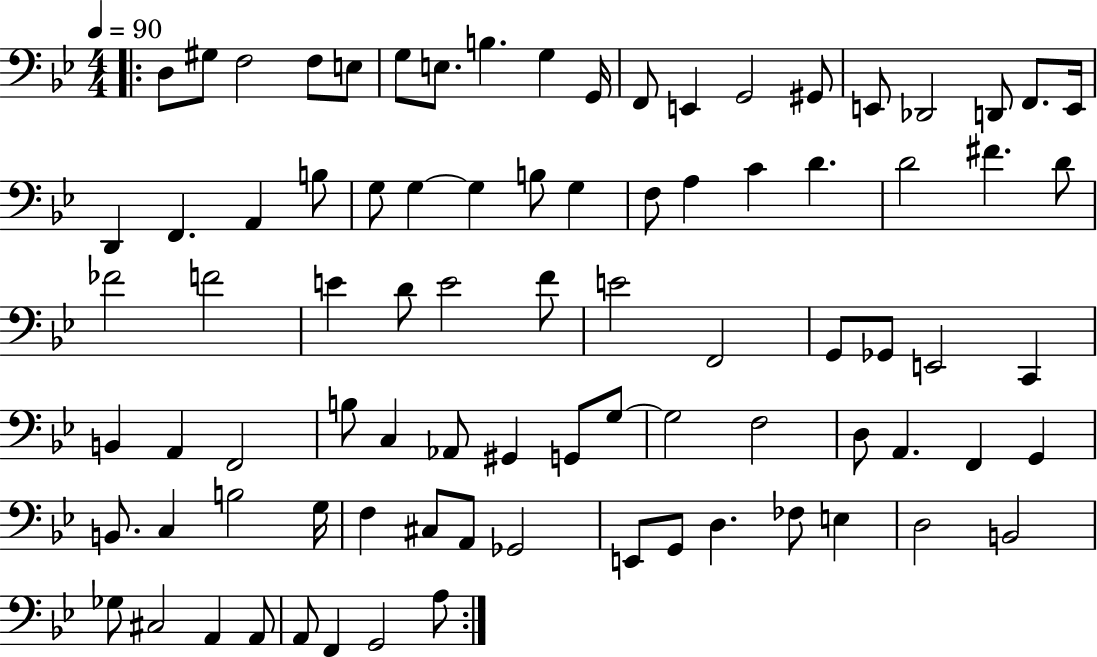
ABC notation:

X:1
T:
M:4/4
L:1/8
Q:1/4=90
K:Bb clef=bass
|: D, ^G, F,4 F, =E, | G, =E,3/2 =B,3 G,2 G,,/2 | F,, =E,,2 G,,4 ^G,, | =E,, _D,,4 =D,, F,,3/2 =E,,/2 |
D,,2 F,,3 A,,2 =B, | G, G,2- G,2 =B, G,2 | F, A,2 C2 D3 | D4 ^F3 D |
_F4 =F4 | =E2 D =E4 F | =E4 F,,4 | G,, _G,, =E,,4 C,,2 |
=B,,2 A,,2 F,,4 | =B, C,2 _A,, ^G,,2 =G,, =G,- | G,4 F,4 | D, A,,3 F,,2 G,,2 |
=B,,3/2 C,2 =B,4 G,/2 | F,2 ^C, A,, _G,,4 | =E,, G,, D,3 _F, =E,2 | D,4 =B,,4 |
_G, ^C,4 A,,2 A,, | A,, F,,2 G,,4 A, :|